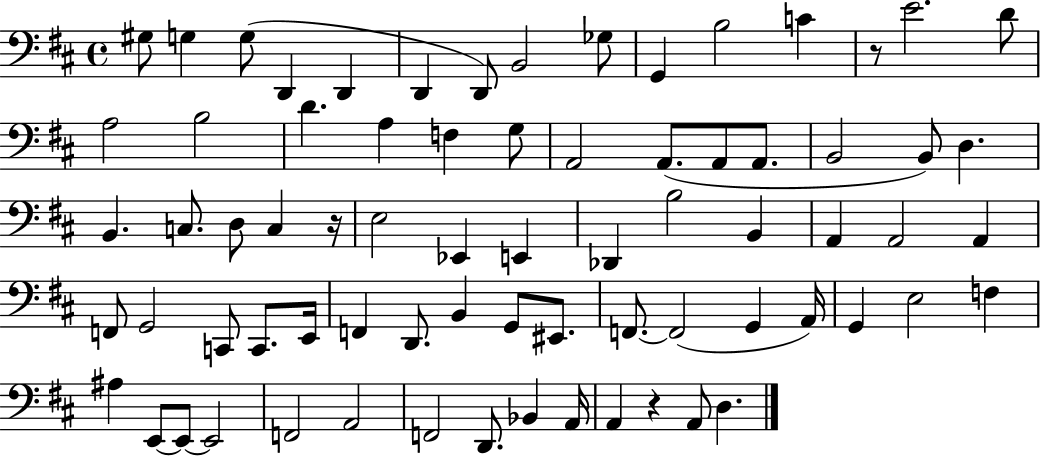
G#3/e G3/q G3/e D2/q D2/q D2/q D2/e B2/h Gb3/e G2/q B3/h C4/q R/e E4/h. D4/e A3/h B3/h D4/q. A3/q F3/q G3/e A2/h A2/e. A2/e A2/e. B2/h B2/e D3/q. B2/q. C3/e. D3/e C3/q R/s E3/h Eb2/q E2/q Db2/q B3/h B2/q A2/q A2/h A2/q F2/e G2/h C2/e C2/e. E2/s F2/q D2/e. B2/q G2/e E#2/e. F2/e. F2/h G2/q A2/s G2/q E3/h F3/q A#3/q E2/e E2/e E2/h F2/h A2/h F2/h D2/e. Bb2/q A2/s A2/q R/q A2/e D3/q.